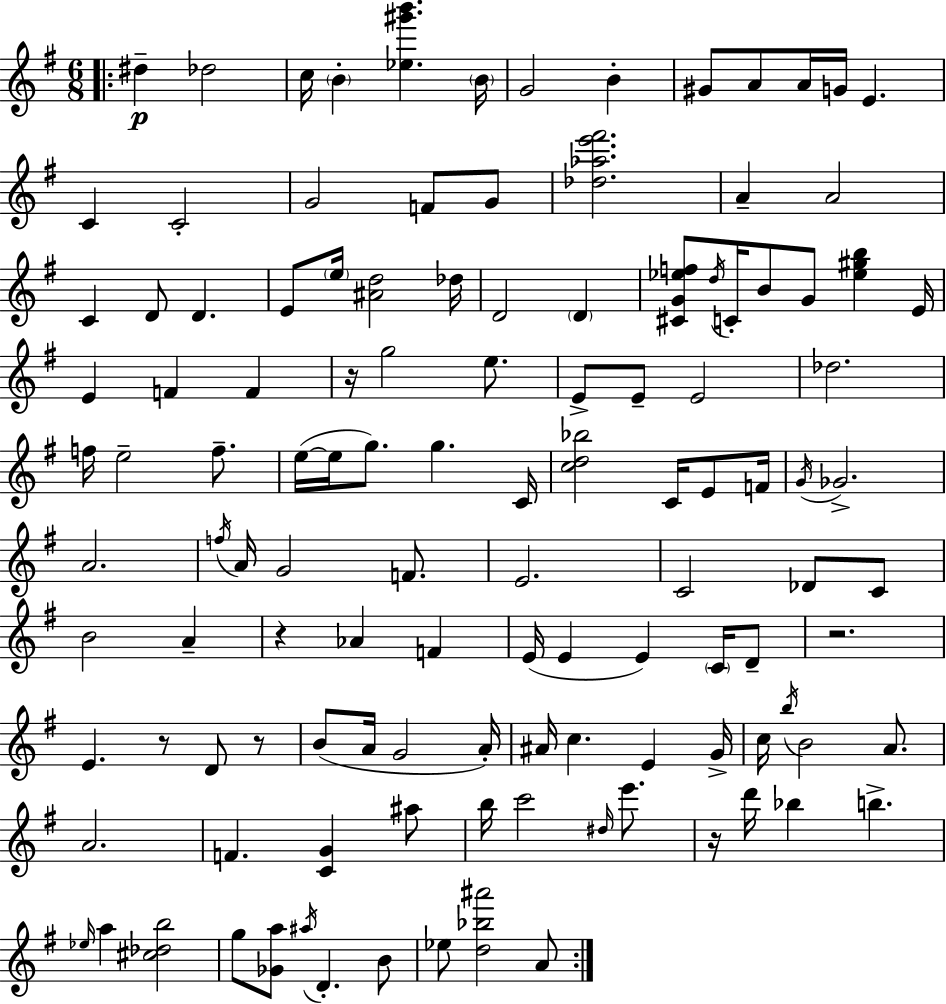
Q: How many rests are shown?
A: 6